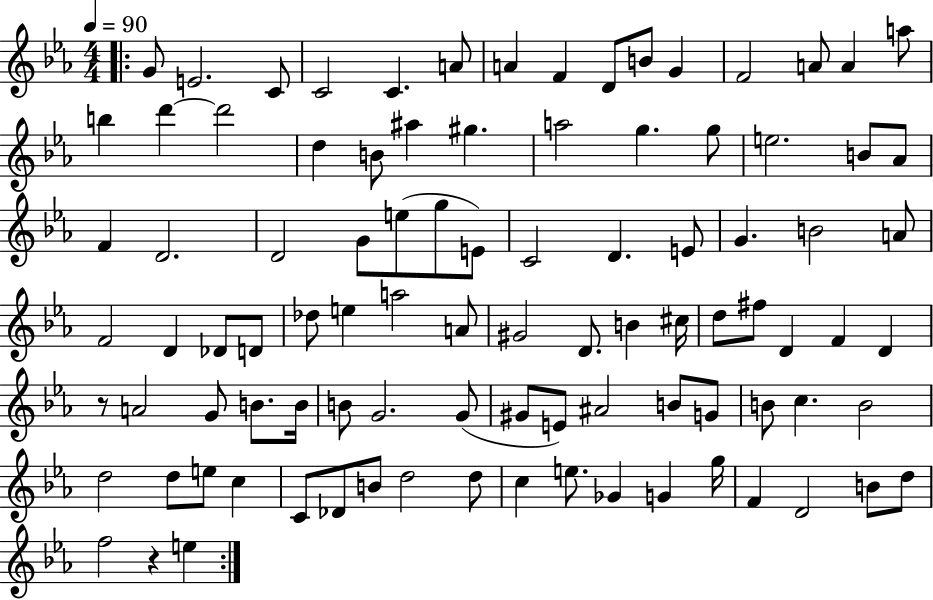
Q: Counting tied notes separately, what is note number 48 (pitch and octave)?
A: A5